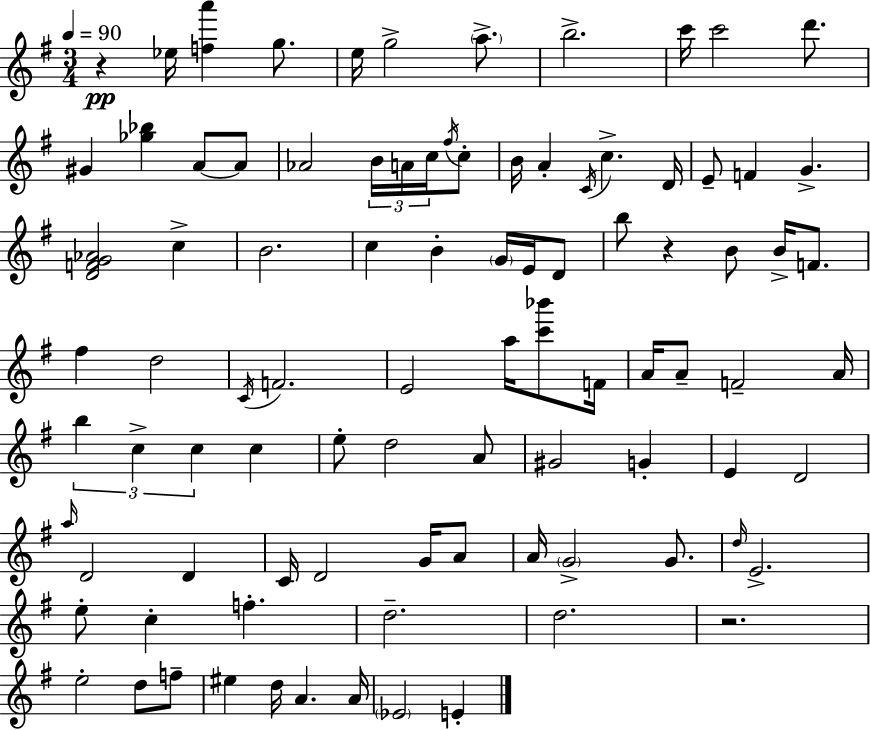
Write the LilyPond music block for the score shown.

{
  \clef treble
  \numericTimeSignature
  \time 3/4
  \key g \major
  \tempo 4 = 90
  r4\pp ees''16 <f'' a'''>4 g''8. | e''16 g''2-> \parenthesize a''8.-> | b''2.-> | c'''16 c'''2 d'''8. | \break gis'4 <ges'' bes''>4 a'8~ a'8 | aes'2 \tuplet 3/2 { b'16 a'16 c''16 } \acciaccatura { fis''16 } c''8-. | b'16 a'4-. \acciaccatura { c'16 } c''4.-> d'16 | e'8-- f'4 g'4.-> | \break <d' f' g' aes'>2 c''4-> | b'2. | c''4 b'4-. \parenthesize g'16 e'16 d'8 | b''8 r4 b'8 b'16-> f'8. | \break fis''4 d''2 | \acciaccatura { c'16 } f'2. | e'2 a''16 <c''' bes'''>8 f'16 | a'16 a'8-- f'2-- a'16 | \break \tuplet 3/2 { b''4 c''4-> c''4 } c''4 | e''8-. d''2 a'8 | gis'2 g'4-. | e'4 d'2 | \break \grace { a''16 } d'2 d'4 | c'16 d'2 g'16 a'8 | a'16 \parenthesize g'2-> g'8. | \grace { d''16 } e'2.-> | \break e''8-. c''4-. f''4.-. | d''2.-- | d''2. | r2. | \break e''2-. d''8 f''8-- | eis''4 d''16 a'4. a'16 | \parenthesize ees'2 e'4-. | \bar "|."
}